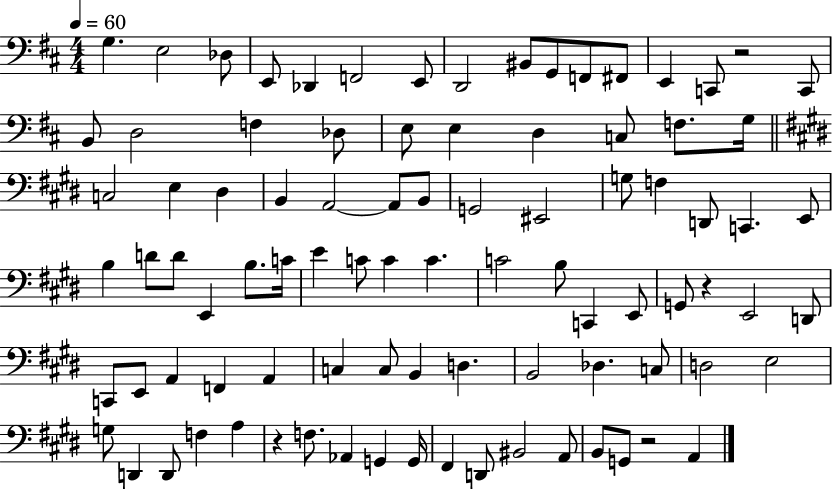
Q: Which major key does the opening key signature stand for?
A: D major